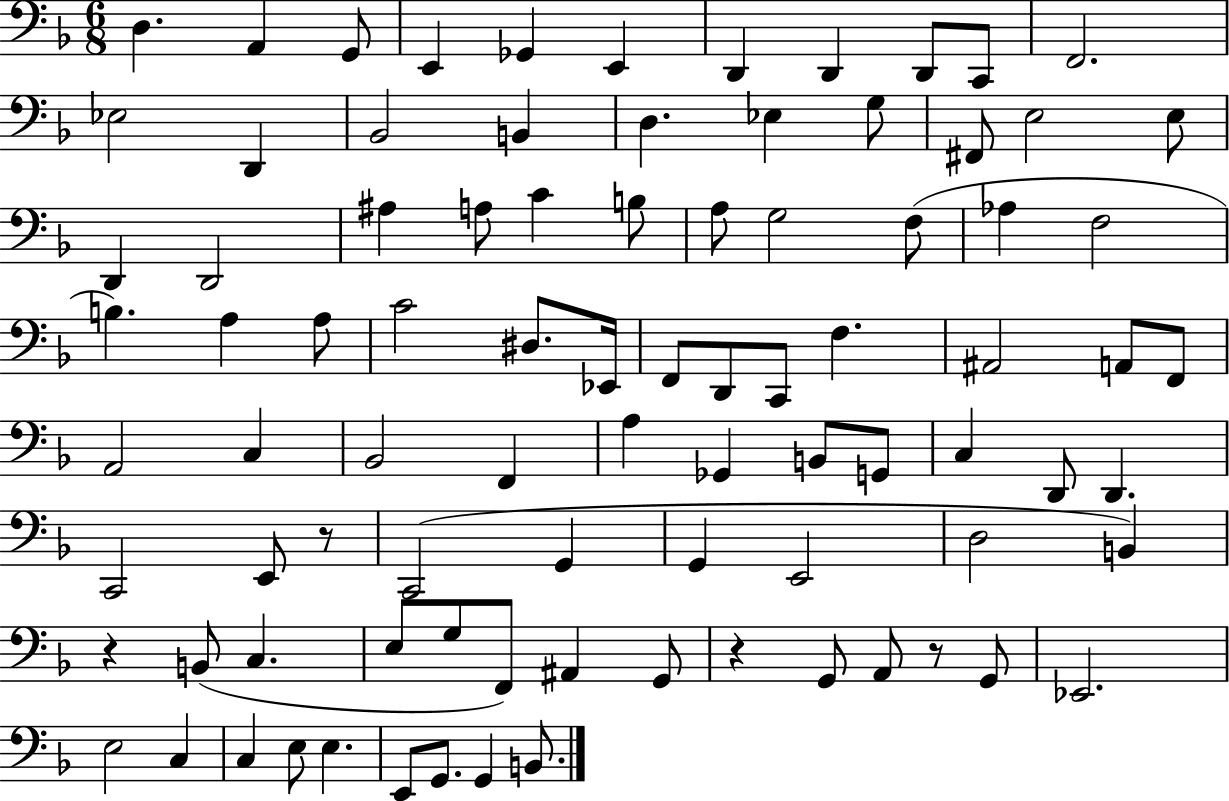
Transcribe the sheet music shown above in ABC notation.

X:1
T:
M:6/8
L:1/8
K:F clef=bass
D,3 A,,2 G,, | E,,2 _G,,2 E,,2 | D,,2 D,,2 D,, C,, | F,,6 |
_E,4 D,,2 | B,,4 =B,,2 | D,3 _E,2 G, | ^F,, E,4 E, |
D,,2 D,,4 | ^A,2 =A, C2 =B, | A, G,4 (F, | _A,2 F,4 |
=B,3) A,2 A, | C4 ^D,3/2 _E,,/2 | F,, D,, C,, F,3 | ^A,,4 =A,, F,, |
A,,4 C,2 | B,,4 F,,2 | A,2 _G,,2 =B,, =G,, | C,2 D,, D,,3 |
C,,4 E,, z | (C,,4 G,,2 | G,,2 E,,4 | D,4 =B,,2) |
z2 (=B,, C,3 | E, G, F,,) ^A,,2 G,, | z2 G,, A,, z G,, | _E,,6 |
E,4 C,2 | C,2 E, E,3 | E,, G,,3/2 G,,2 =B,,3/2 |]